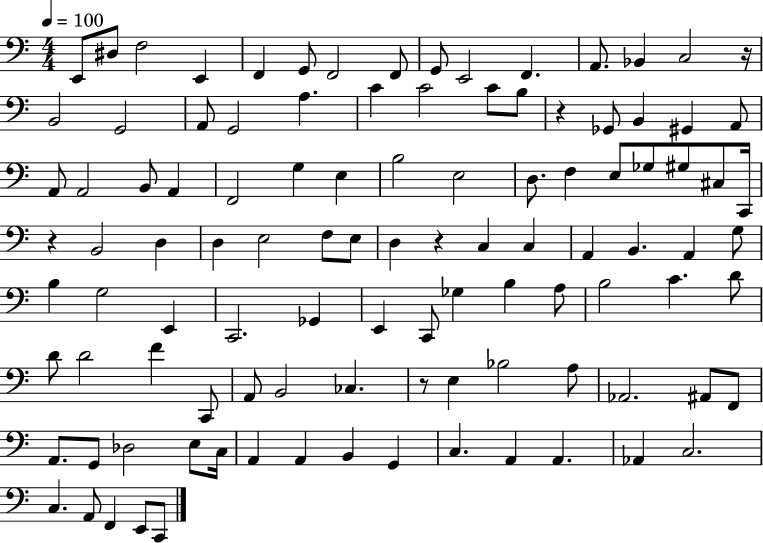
E2/e D#3/e F3/h E2/q F2/q G2/e F2/h F2/e G2/e E2/h F2/q. A2/e. Bb2/q C3/h R/s B2/h G2/h A2/e G2/h A3/q. C4/q C4/h C4/e B3/e R/q Gb2/e B2/q G#2/q A2/e A2/e A2/h B2/e A2/q F2/h G3/q E3/q B3/h E3/h D3/e. F3/q E3/e Gb3/e G#3/e C#3/e C2/s R/q B2/h D3/q D3/q E3/h F3/e E3/e D3/q R/q C3/q C3/q A2/q B2/q. A2/q G3/e B3/q G3/h E2/q C2/h. Gb2/q E2/q C2/e Gb3/q B3/q A3/e B3/h C4/q. D4/e D4/e D4/h F4/q C2/e A2/e B2/h Cb3/q. R/e E3/q Bb3/h A3/e Ab2/h. A#2/e F2/e A2/e. G2/e Db3/h E3/e C3/s A2/q A2/q B2/q G2/q C3/q. A2/q A2/q. Ab2/q C3/h. C3/q. A2/e F2/q E2/e C2/e